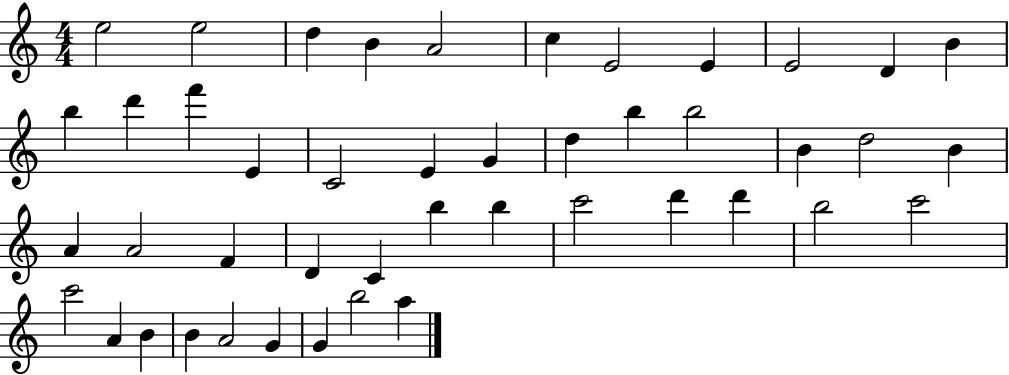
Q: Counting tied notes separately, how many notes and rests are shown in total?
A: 45